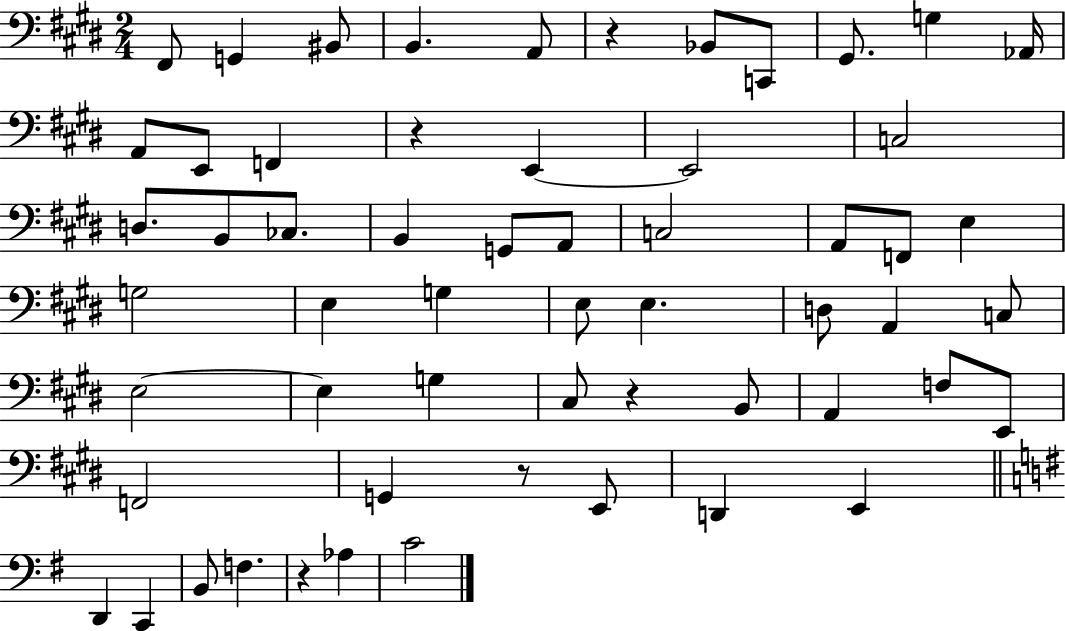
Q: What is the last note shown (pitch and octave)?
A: C4